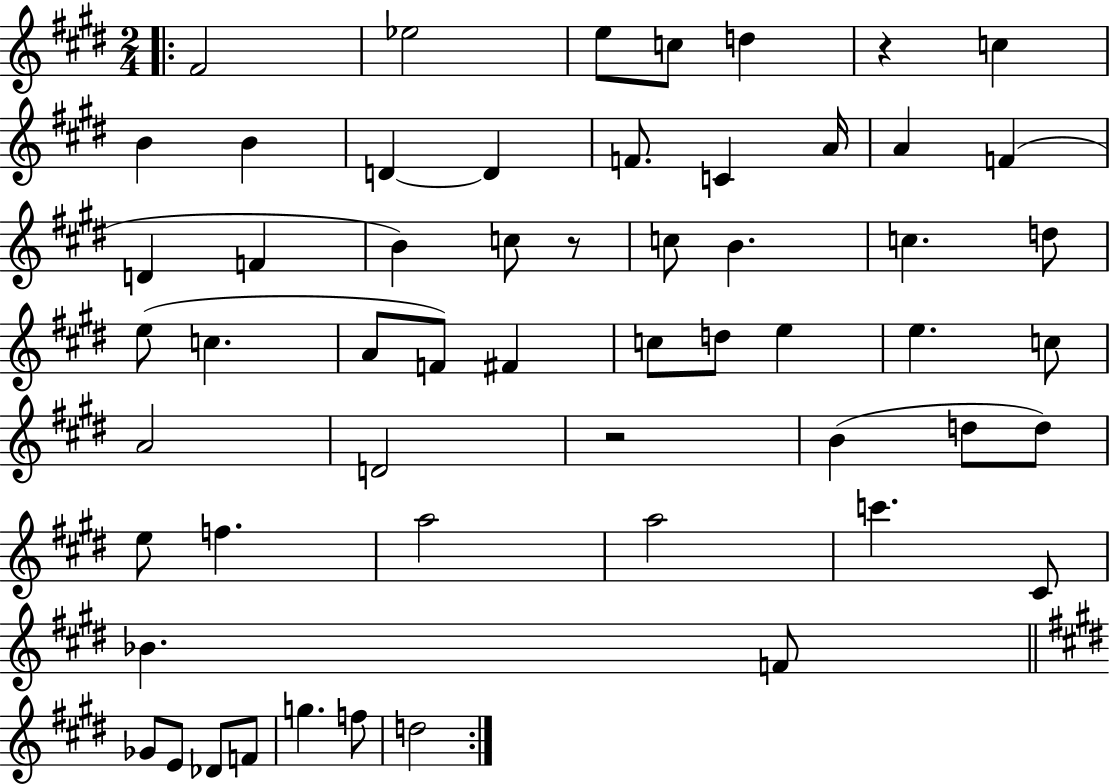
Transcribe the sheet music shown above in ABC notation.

X:1
T:
M:2/4
L:1/8
K:E
|: F4 | _e4 | e =c =d2 | z2 =c2 |
B2 B2 | =D2- =D2 | =F3/2 =C2 A/2 | A2 (=F2 |
=D2 =F2 | B2) =c z | =c B3 | =c3 =d |
(e =c3 | A =F) ^F2 | =c =d e2 | e3 =c |
A4 | =D4 | z4 | (B2 =d =d) |
e =f3 | a4 | a4 | =c'3 ^C |
_B3 =F ||
K:E
_G E _D =F | =g3 =f | =d4 :|